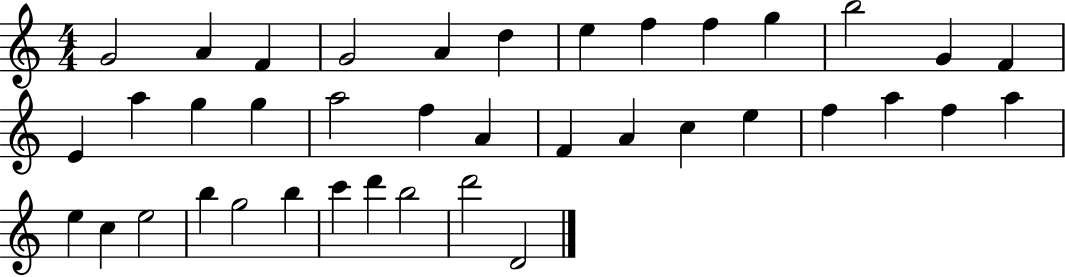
G4/h A4/q F4/q G4/h A4/q D5/q E5/q F5/q F5/q G5/q B5/h G4/q F4/q E4/q A5/q G5/q G5/q A5/h F5/q A4/q F4/q A4/q C5/q E5/q F5/q A5/q F5/q A5/q E5/q C5/q E5/h B5/q G5/h B5/q C6/q D6/q B5/h D6/h D4/h